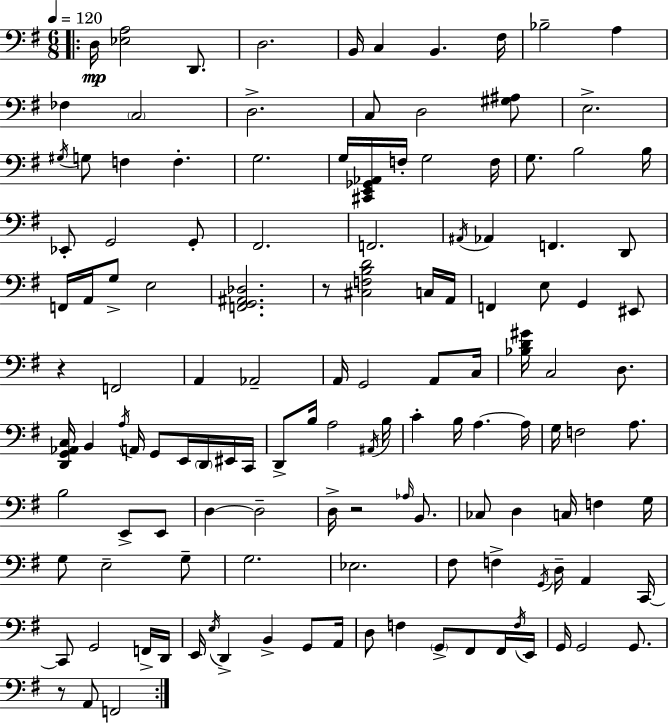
{
  \clef bass
  \numericTimeSignature
  \time 6/8
  \key g \major
  \tempo 4 = 120
  \repeat volta 2 { \bar ".|:" d16\mp <ees a>2 d,8. | d2. | b,16 c4 b,4. fis16 | bes2-- a4 | \break fes4 \parenthesize c2 | d2.-> | c8 d2 <gis ais>8 | e2.-> | \break \acciaccatura { gis16 } g8 f4 f4.-. | g2. | g16 <cis, e, ges, aes,>16 f16-. g2 f16 | g8. b2 b16 | \break ees,8-. g,2 g,8-. | fis,2. | f,2. | \acciaccatura { ais,16 } aes,4 f,4. d,8 | \break f,16 a,16 g8-> e2 | <f, g, ais, des>2. | r8 <cis f b d'>2 c16 a,16 | f,4 e8 g,4 eis,8 | \break r4 f,2 | a,4 aes,2-- | a,16 g,2 a,8 c16 | <bes d' gis'>16 c2 d8. | \break <d, g, aes, c>16 b,4 \acciaccatura { a16 } a,16 g,8 e,16 \parenthesize d,16 eis,16 c,16 | d,8-> b16 a2 \acciaccatura { ais,16 } b16 | c'4-. b16 a4.~ a16 | g16 f2 a8. | \break b2 e,8-> e,8 | d4~ d2-- | d16-> r2 \grace { aes16 } b,8. | ces8 d4 c16 f4 g16 | \break g8 e2-- g8-- | g2. | ees2. | fis8 f4-> \acciaccatura { g,16 } d16-- a,4 c,16~ | \break c,8 g,2 f,16-> d,16 | e,16 \acciaccatura { e16 } d,4-> b,4-> g,8 a,16 | d8 f4 \parenthesize g,8-> fis,8 fis,16 \acciaccatura { f16 } e,16 | g,16 g,2 g,8. | \break r8 a,8 f,2 | }
}